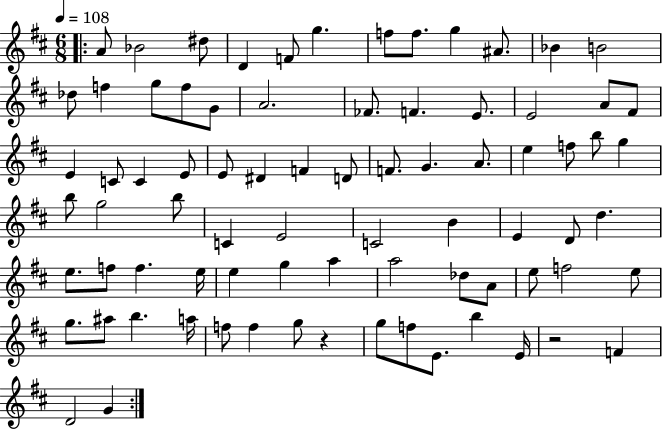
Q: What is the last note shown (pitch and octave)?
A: G4